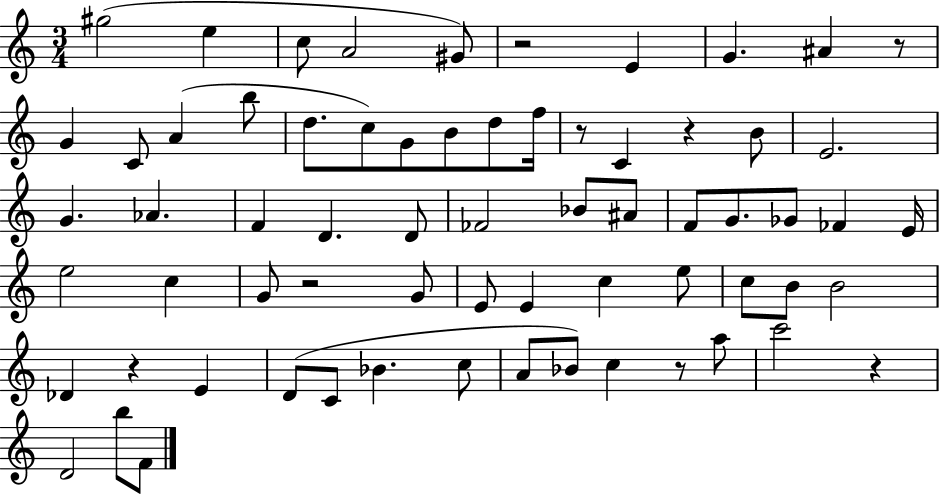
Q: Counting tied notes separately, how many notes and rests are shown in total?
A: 67